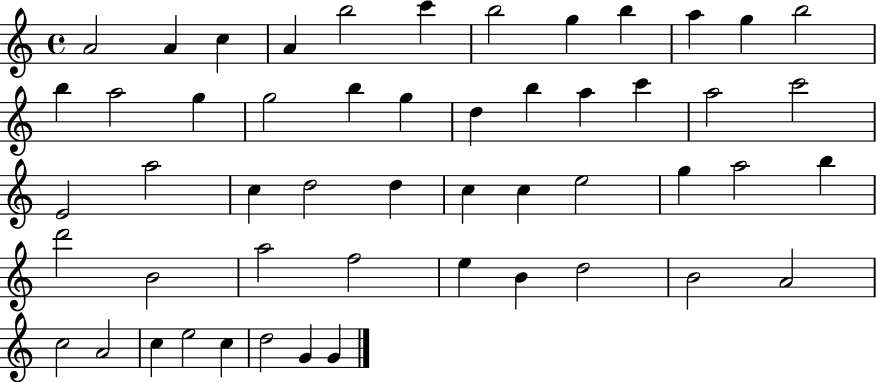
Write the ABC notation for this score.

X:1
T:
M:C
L:1/8
K:C
A4 A2 c2 | A2 b4 c'2 | b4 g2 b2 | a2 g2 b4 |
b2 a4 g2 | g4 b2 g2 | d2 b2 a2 c'2 | a4 c'4 |
E4 a4 | c2 d4 d2 | c2 c2 e4 | g2 a4 b2 |
d'4 B4 | a4 f4 | e2 B2 d4 | B4 A4 |
c4 A4 | c2 e4 c2 | d4 G2 G2 |]